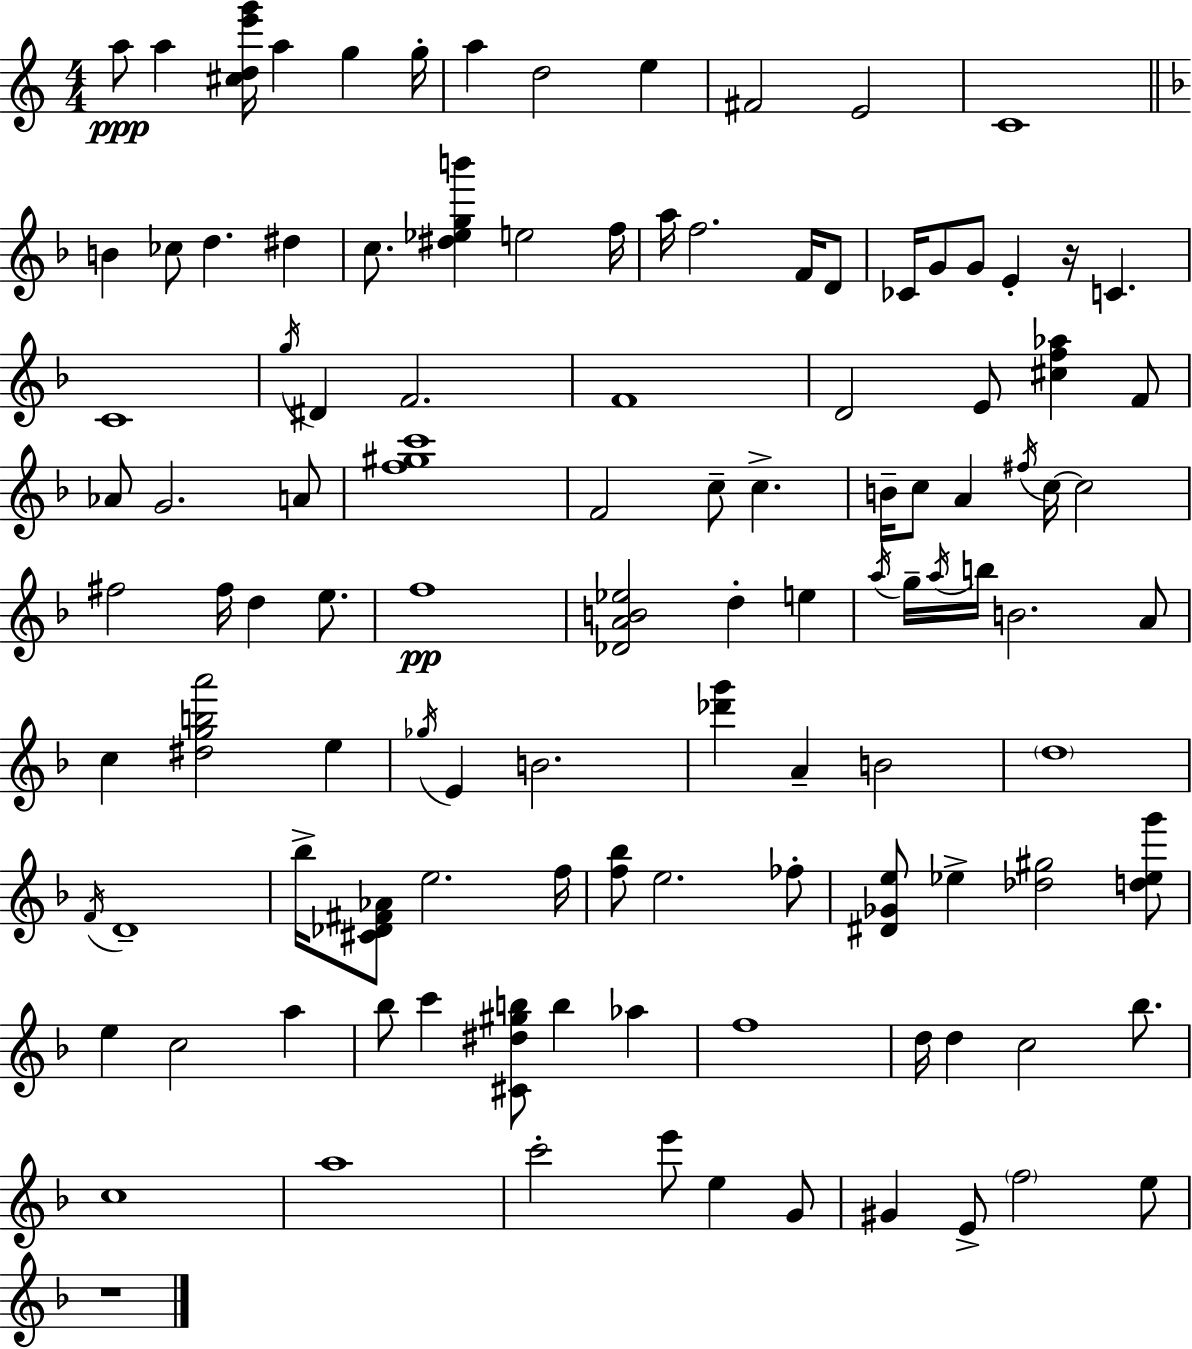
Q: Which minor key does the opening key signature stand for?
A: A minor